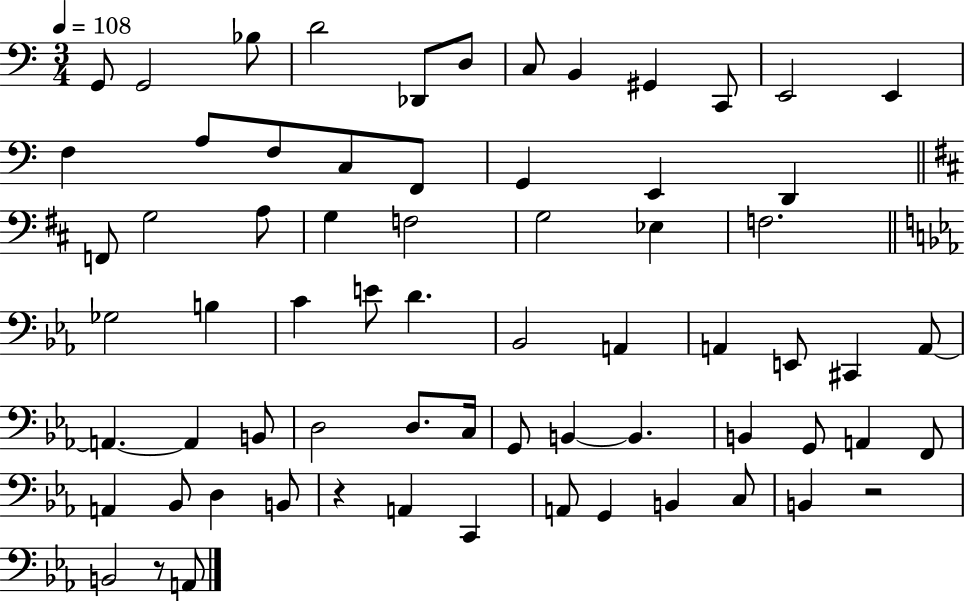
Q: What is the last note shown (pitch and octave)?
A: A2